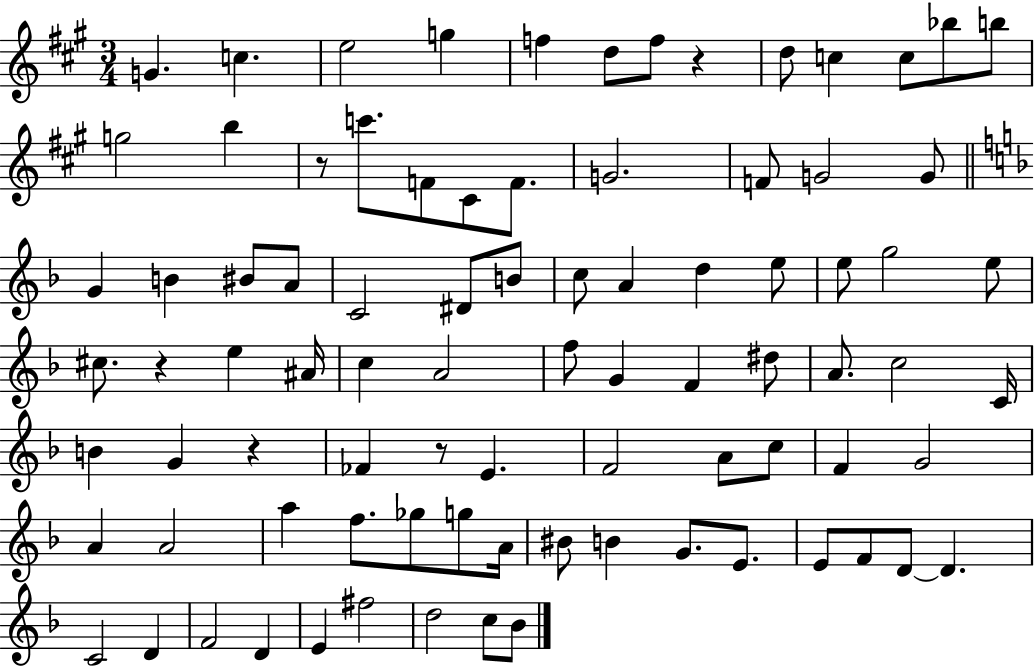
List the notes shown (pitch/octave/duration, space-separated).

G4/q. C5/q. E5/h G5/q F5/q D5/e F5/e R/q D5/e C5/q C5/e Bb5/e B5/e G5/h B5/q R/e C6/e. F4/e C#4/e F4/e. G4/h. F4/e G4/h G4/e G4/q B4/q B#4/e A4/e C4/h D#4/e B4/e C5/e A4/q D5/q E5/e E5/e G5/h E5/e C#5/e. R/q E5/q A#4/s C5/q A4/h F5/e G4/q F4/q D#5/e A4/e. C5/h C4/s B4/q G4/q R/q Fb4/q R/e E4/q. F4/h A4/e C5/e F4/q G4/h A4/q A4/h A5/q F5/e. Gb5/e G5/e A4/s B#4/e B4/q G4/e. E4/e. E4/e F4/e D4/e D4/q. C4/h D4/q F4/h D4/q E4/q F#5/h D5/h C5/e Bb4/e